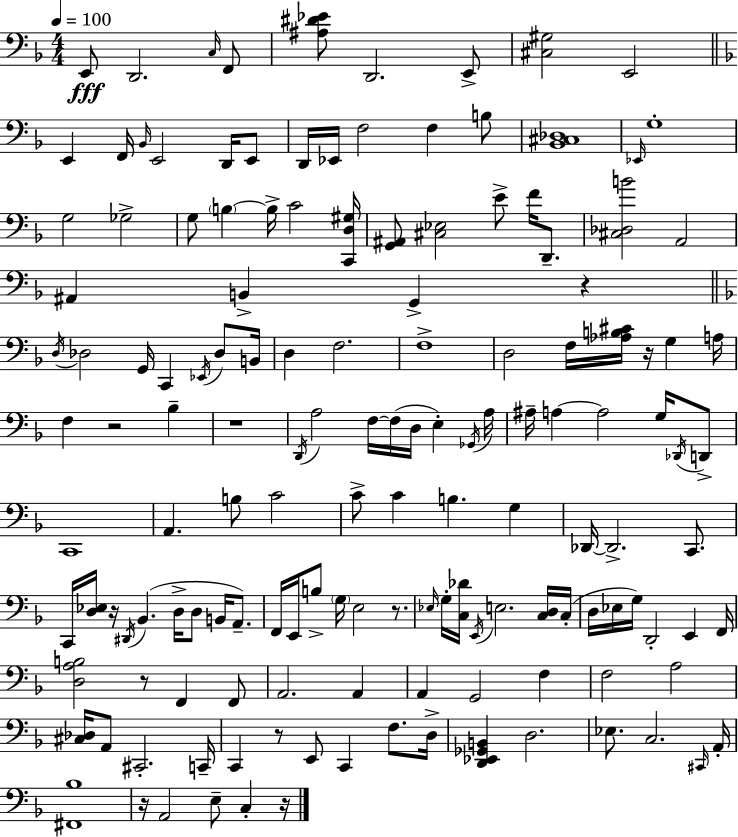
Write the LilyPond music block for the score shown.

{
  \clef bass
  \numericTimeSignature
  \time 4/4
  \key d \minor
  \tempo 4 = 100
  e,8\fff d,2. \grace { c16 } f,8 | <ais dis' ees'>8 d,2. e,8-> | <cis gis>2 e,2 | \bar "||" \break \key d \minor e,4 f,16 \grace { bes,16 } e,2 d,16 e,8 | d,16 ees,16 f2 f4 b8 | <bes, cis des>1 | \grace { ees,16 } g1-. | \break g2 ges2-> | g8 \parenthesize b4~ b16-> c'2 <c, d gis>16 | <g, ais,>8 <cis ees>2 e'8-> f'16 d,8.-- | <cis des b'>2 a,2 | \break ais,4 b,4-> g,4-> r4 | \bar "||" \break \key f \major \acciaccatura { d16 } des2 g,16 c,4 \acciaccatura { ees,16 } des8 b,16 | d4 f2. | f1-> | d2 f16 <aes b cis'>16 r16 g4 a16 | \break f4 r2 bes4-- | r1 | \acciaccatura { d,16 } a2 f16~ f16( d16 e4-.) \acciaccatura { ges,16 } a16 | ais16-- a4~ a2 g16 \acciaccatura { des,16 } d,8-> | \break c,1 | a,4. b8 c'2 | c'8-> c'4 b4. g4 | des,16~ des,2.-> c,8. | \break c,16 <d ees>16 r16 \acciaccatura { dis,16 }( bes,4. d16-> d8 b,16 a,8.--) | f,16 e,16 b8-> \parenthesize g16 e2 r8. | \grace { ees16 } g16-. <c des'>16 \acciaccatura { e,16 } e2. <c d>16 c16-.( | d16 ees16 g16) d,2-. e,4 f,16 | \break <d a b>2 r8 f,4 f,8 | a,2. a,4 | a,4 g,2 f4 | f2 a2 | \break <cis des>16 a,8 cis,2.-. c,16-- | c,4 r8 e,8 c,4 f8. d16-> | <d, ees, ges, b,>4 d2. | ees8. c2. \grace { cis,16 } a,16-. | \break <fis, bes>1 | r16 a,2 e8-- c4-. r16 | \bar "|."
}